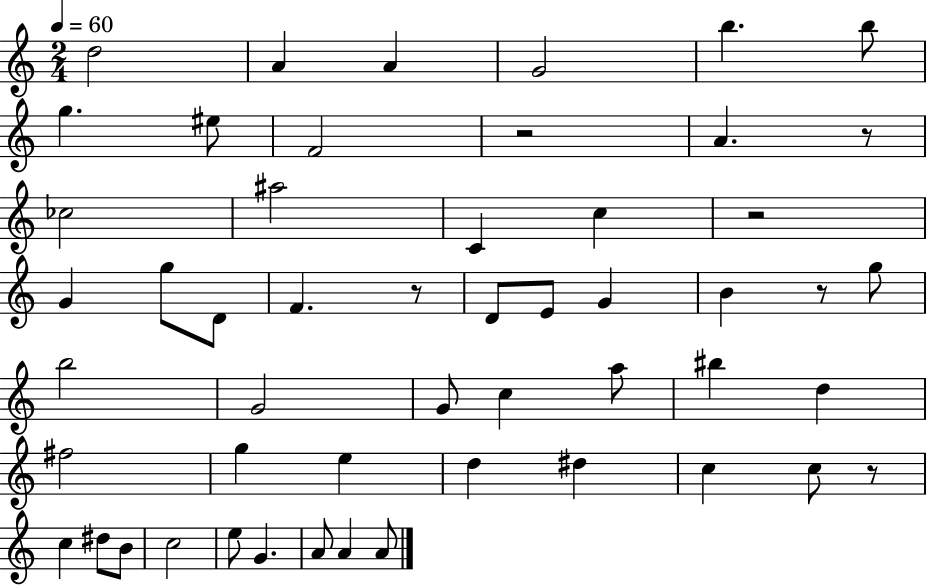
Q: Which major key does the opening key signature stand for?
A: C major